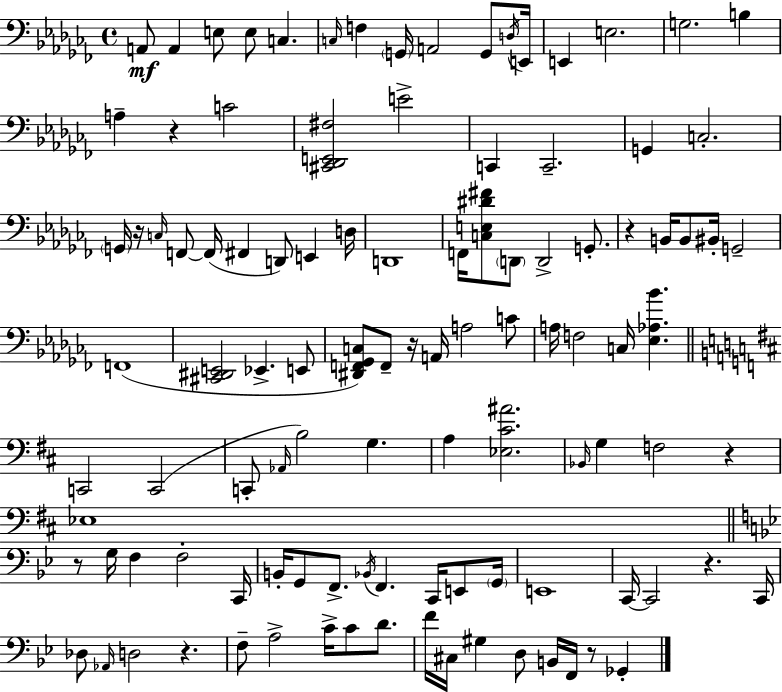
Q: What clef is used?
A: bass